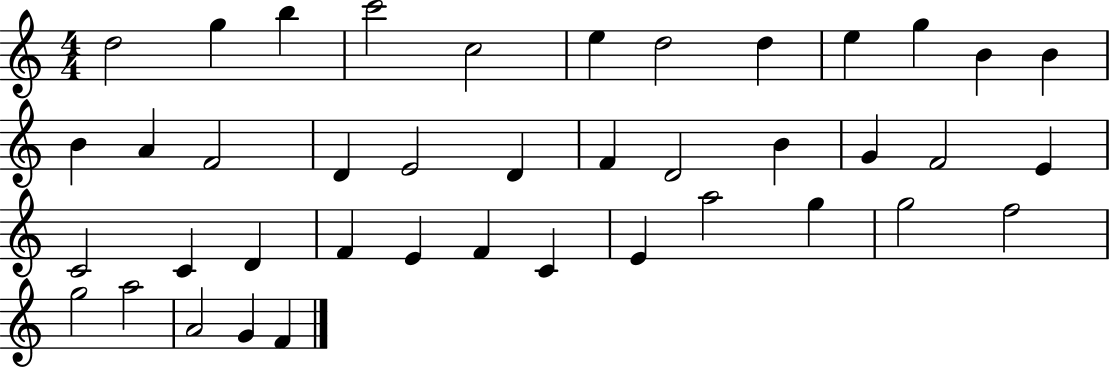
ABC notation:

X:1
T:
M:4/4
L:1/8
K:C
d4 g2 b2 | c'4 c4 | e2 d4 d2 | e2 g2 B2 B2 |
B2 A2 F4 | D2 E4 D2 | F2 D4 B2 | G2 F4 E2 |
C4 C2 D2 | F2 E2 F2 C2 | E2 a4 g2 | g4 f4 |
g4 a4 | A4 G2 F2 |]